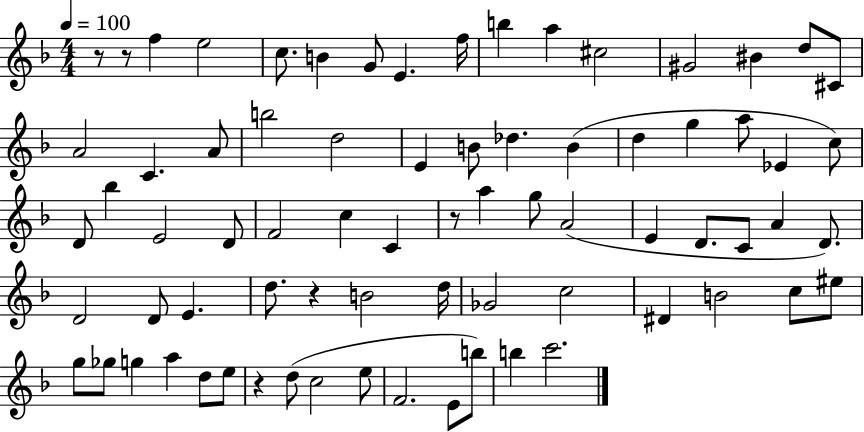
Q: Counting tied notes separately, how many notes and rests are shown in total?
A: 74